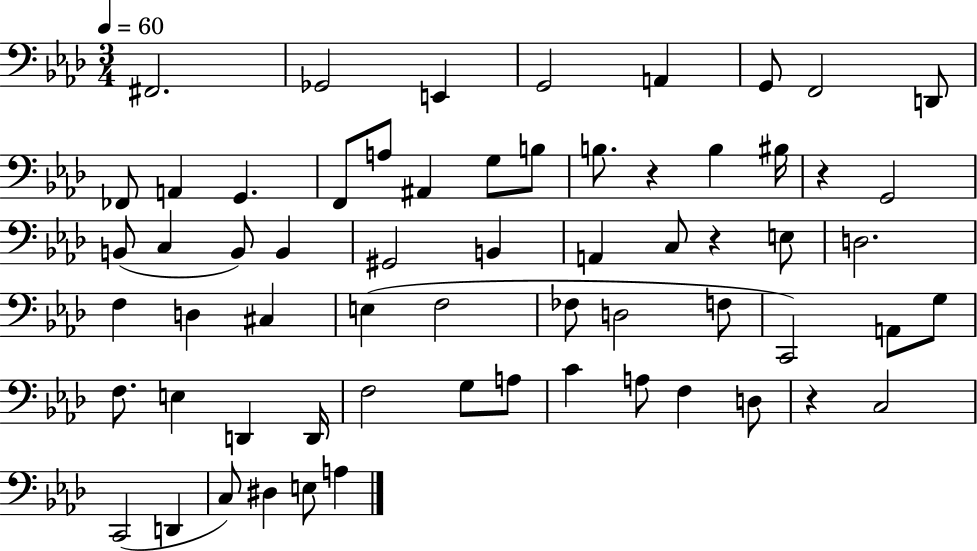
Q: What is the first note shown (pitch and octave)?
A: F#2